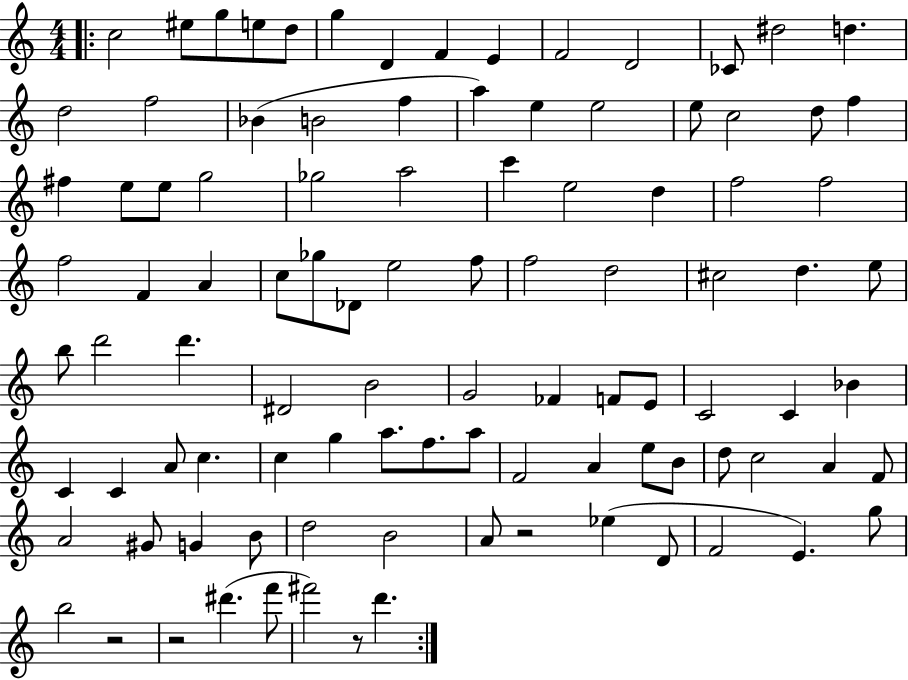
X:1
T:
M:4/4
L:1/8
K:C
|: c4 ^e g =e d | g2 D2 F2 E2 | F4 D4 | _C ^d4 =d3 |
d4 f4 | (_B2 =B4 f2 | a2) e2 e4 | e c4 d f2 |
^f2 e e g4 | _g4 a4 | c'2 e4 d2 | f4 f4 |
f4 F2 A2 | c _g _D e4 f | f4 d4 | ^c4 d3 e |
b d'4 d'3 | ^D4 B4 | G4 _F2 =F E | C4 C2 _B2 |
C2 C2 A c3 | c2 g2 a3/2 f3/2 a | F4 A2 e B | d c4 A2 F |
A4 ^G =G2 B | d4 B4 | A z4 (_e2 D | F4 E3) g |
b4 z4 | z4 (^d'3 f' | ^f'4) z d'3 :|